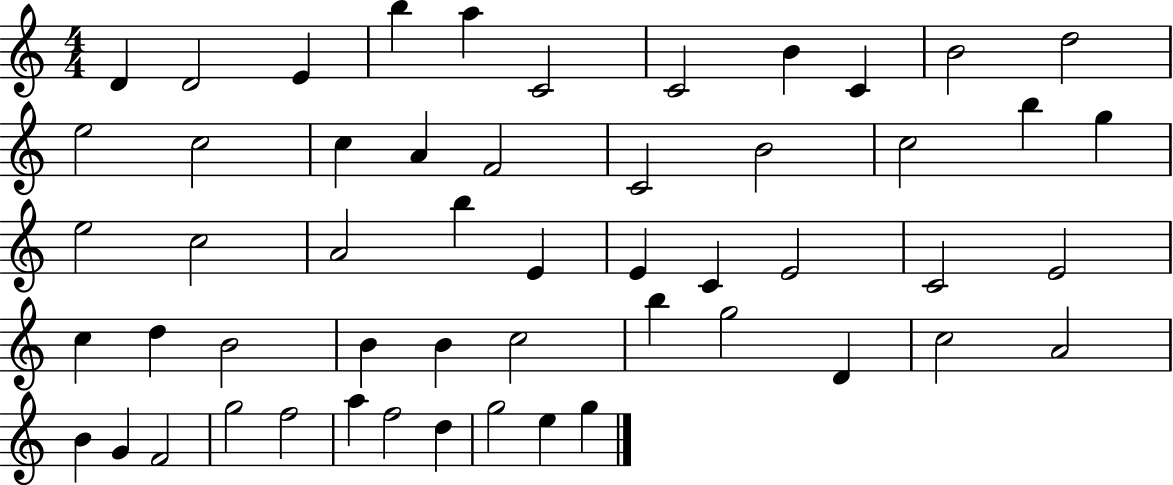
X:1
T:
M:4/4
L:1/8
K:C
D2 D4 E2 | b2 a2 C4 | C4 B2 C2 | B4 d4 |
e4 c4 | c2 A2 F4 | C4 B4 | c4 b2 g2 |
e4 c4 | A4 b2 E2 | E2 C2 E4 | C4 E4 |
c2 d2 B4 | B2 B2 c4 | b2 g4 D2 | c4 A4 |
B2 G2 F4 | g4 f4 | a2 f4 d2 | g4 e2 g2 |]